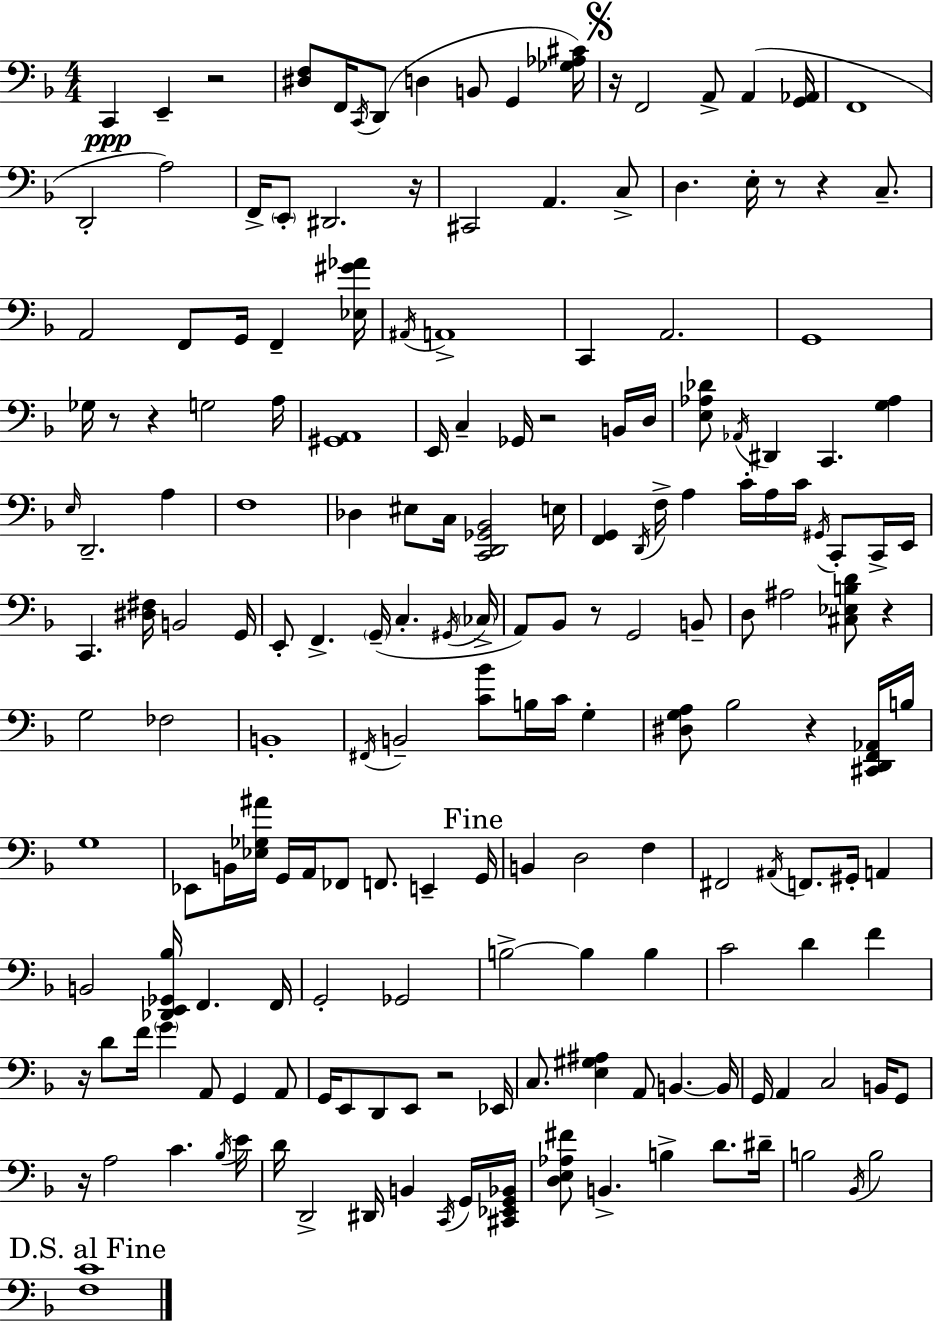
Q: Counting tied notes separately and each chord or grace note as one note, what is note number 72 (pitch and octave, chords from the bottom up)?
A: [D#3,F#3]